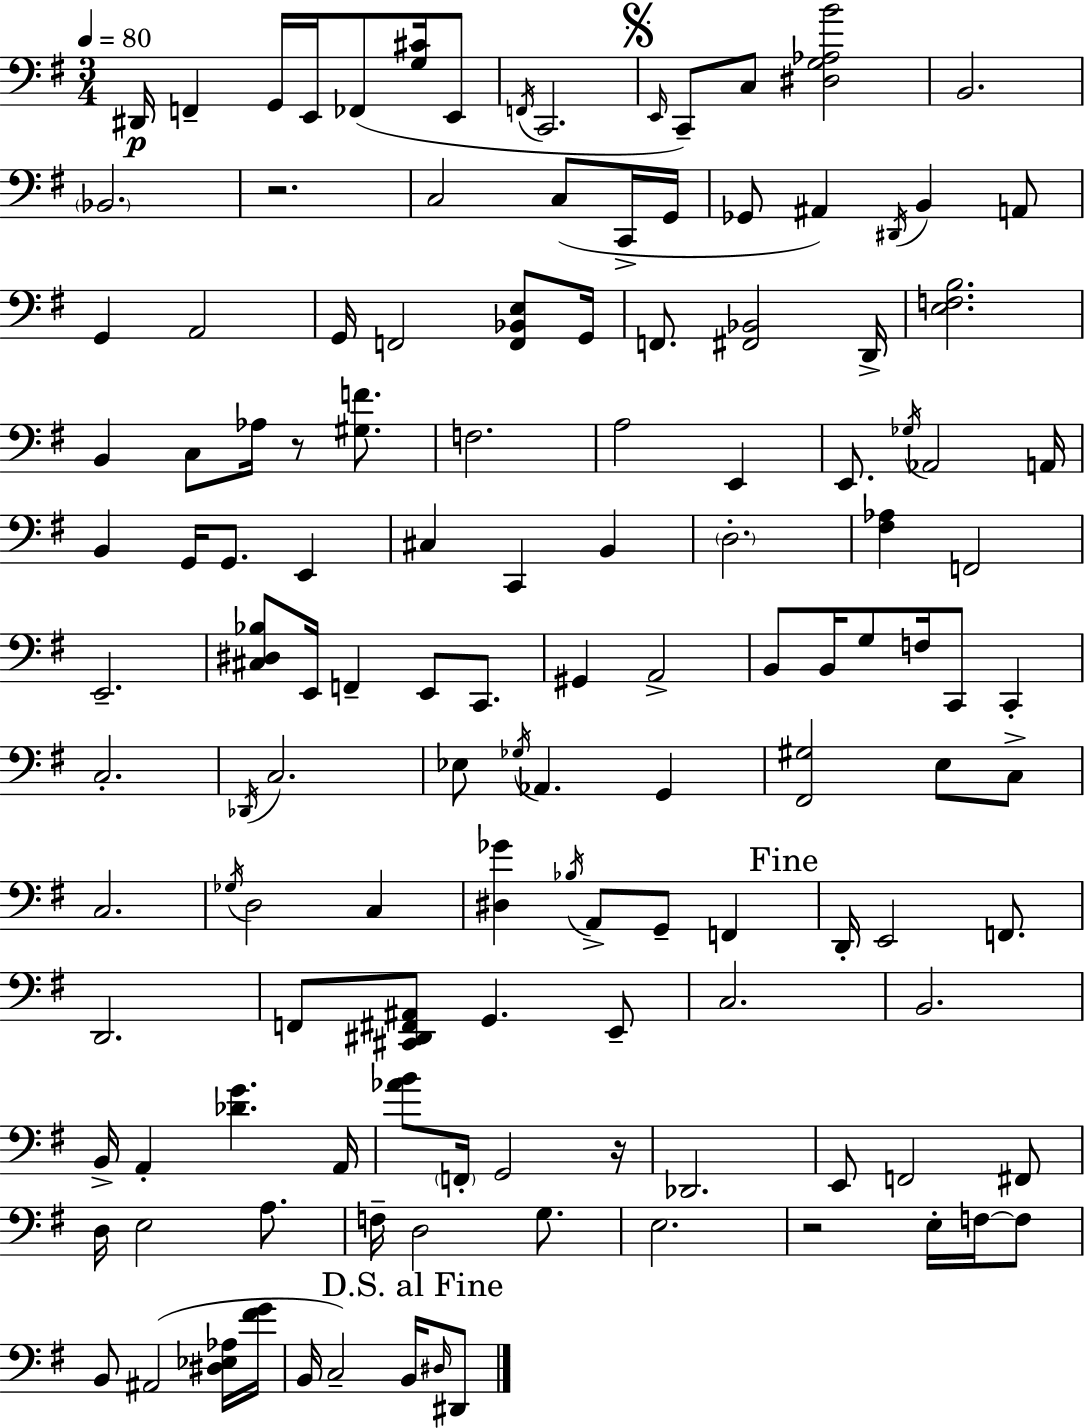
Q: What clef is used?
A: bass